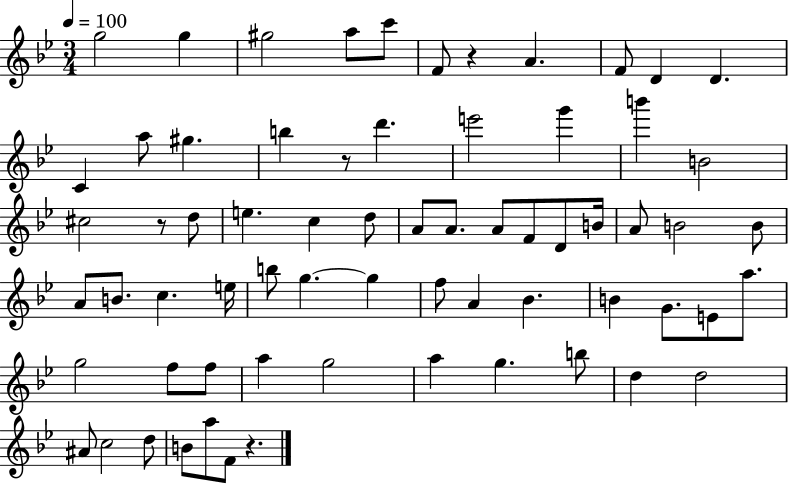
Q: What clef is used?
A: treble